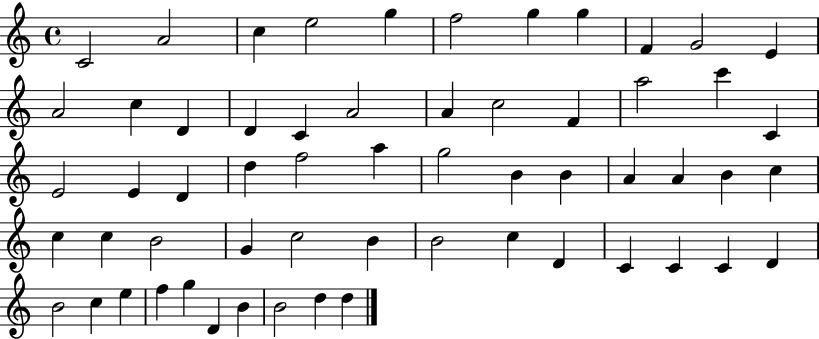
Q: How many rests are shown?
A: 0